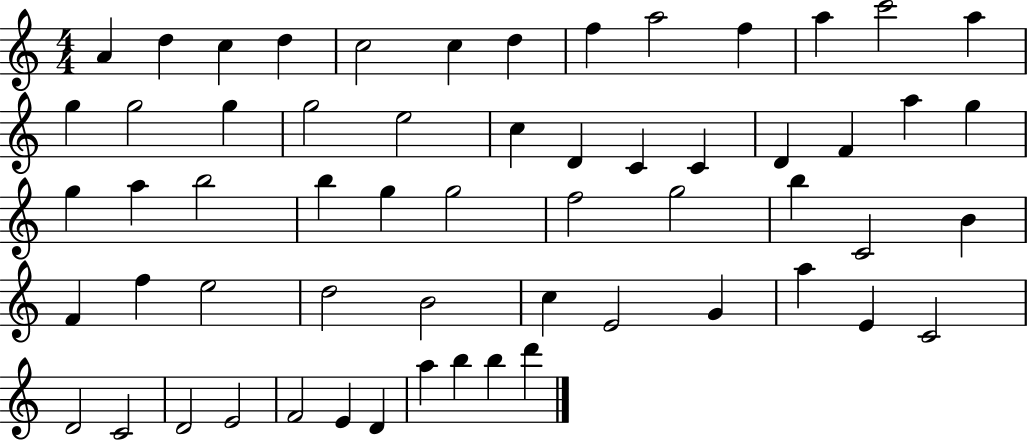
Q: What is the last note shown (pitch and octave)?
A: D6